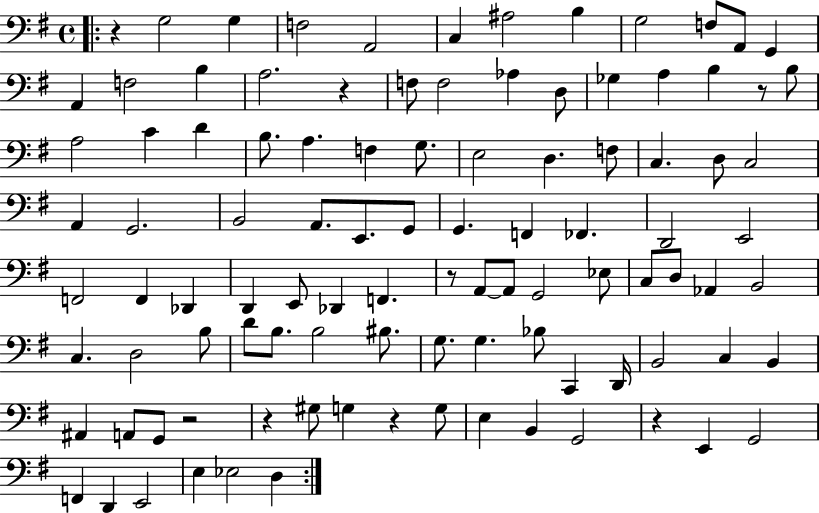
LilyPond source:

{
  \clef bass
  \time 4/4
  \defaultTimeSignature
  \key g \major
  \repeat volta 2 { \bar ".|:" r4 g2 g4 | f2 a,2 | c4 ais2 b4 | g2 f8 a,8 g,4 | \break a,4 f2 b4 | a2. r4 | f8 f2 aes4 d8 | ges4 a4 b4 r8 b8 | \break a2 c'4 d'4 | b8. a4. f4 g8. | e2 d4. f8 | c4. d8 c2 | \break a,4 g,2. | b,2 a,8. e,8. g,8 | g,4. f,4 fes,4. | d,2 e,2 | \break f,2 f,4 des,4 | d,4 e,8 des,4 f,4. | r8 a,8~ a,8 g,2 ees8 | c8 d8 aes,4 b,2 | \break c4. d2 b8 | d'8 b8. b2 bis8. | g8. g4. bes8 c,4 d,16 | b,2 c4 b,4 | \break ais,4 a,8 g,8 r2 | r4 gis8 g4 r4 g8 | e4 b,4 g,2 | r4 e,4 g,2 | \break f,4 d,4 e,2 | e4 ees2 d4 | }
}